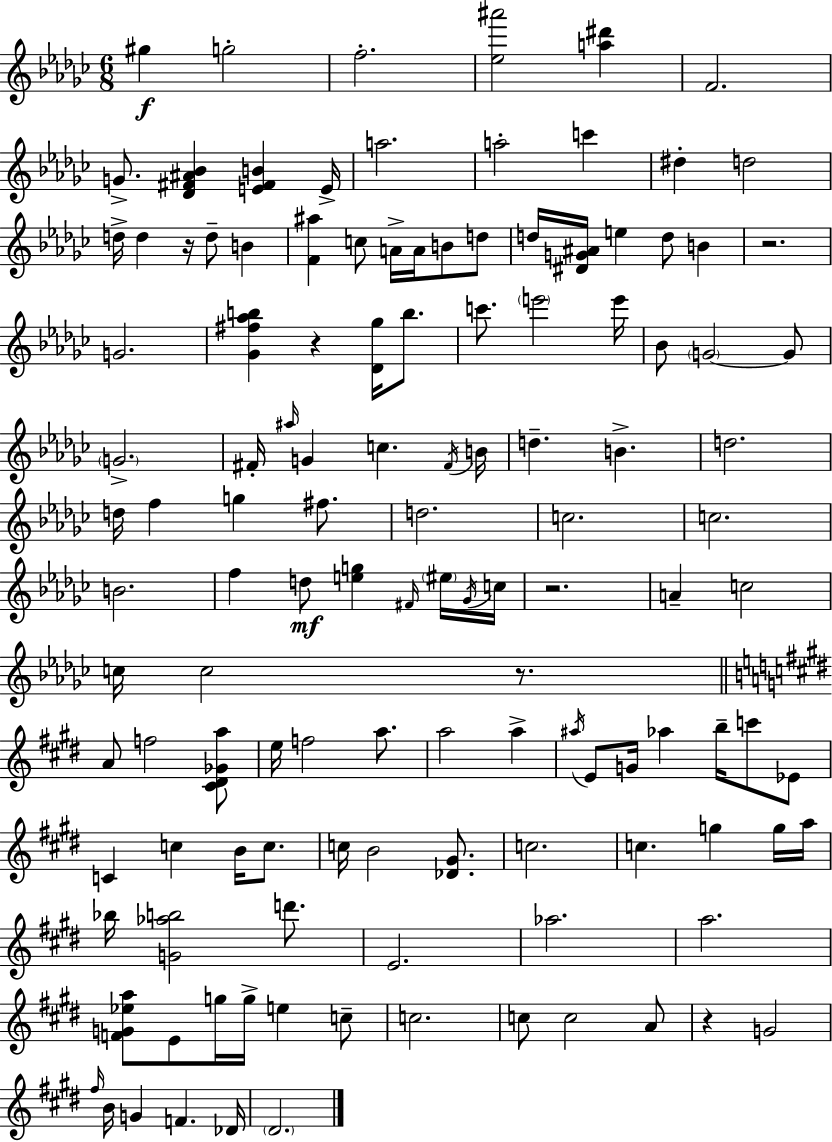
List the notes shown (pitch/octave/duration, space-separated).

G#5/q G5/h F5/h. [Eb5,A#6]/h [A5,D#6]/q F4/h. G4/e. [Db4,F#4,A#4,Bb4]/q [E4,F#4,B4]/q E4/s A5/h. A5/h C6/q D#5/q D5/h D5/s D5/q R/s D5/e B4/q [F4,A#5]/q C5/e A4/s A4/s B4/e D5/e D5/s [D#4,G4,A#4]/s E5/q D5/e B4/q R/h. G4/h. [Gb4,F#5,Ab5,B5]/q R/q [Db4,Gb5]/s B5/e. C6/e. E6/h E6/s Bb4/e G4/h G4/e G4/h. F#4/s {A#5/s} G4/q C5/q. {F#4/s} B4/s D5/q. B4/q. D5/h. D5/s F5/q G5/q F#5/e. D5/h. C5/h. C5/h. B4/h. F5/q D5/e [E5,G5]/q {F#4/s} E#5/s {Gb4/s} C5/s R/h. A4/q C5/h C5/s C5/h R/e. A4/e F5/h [C#4,D#4,Gb4,A5]/e E5/s F5/h A5/e. A5/h A5/q {A#5/s} E4/e G4/s Ab5/q B5/s C6/e Eb4/e C4/q C5/q B4/s C5/e. C5/s B4/h [Db4,G#4]/e. C5/h. C5/q. G5/q G5/s A5/s Bb5/s [G4,Ab5,B5]/h D6/e. E4/h. Ab5/h. A5/h. [F4,G4,Eb5,A5]/e E4/e G5/s G5/s E5/q C5/e C5/h. C5/e C5/h A4/e R/q G4/h {F#5/s} B4/s G4/q F4/q. Db4/s D#4/h.